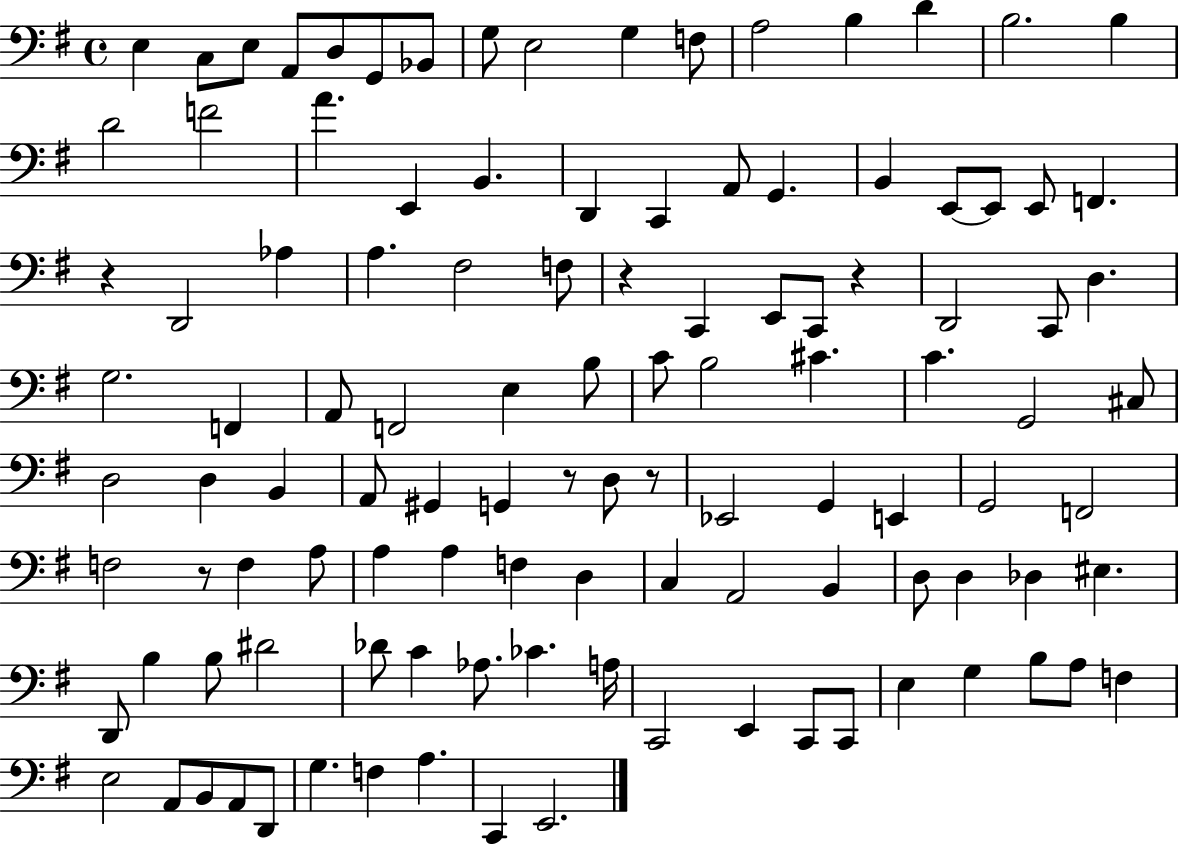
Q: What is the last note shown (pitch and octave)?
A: E2